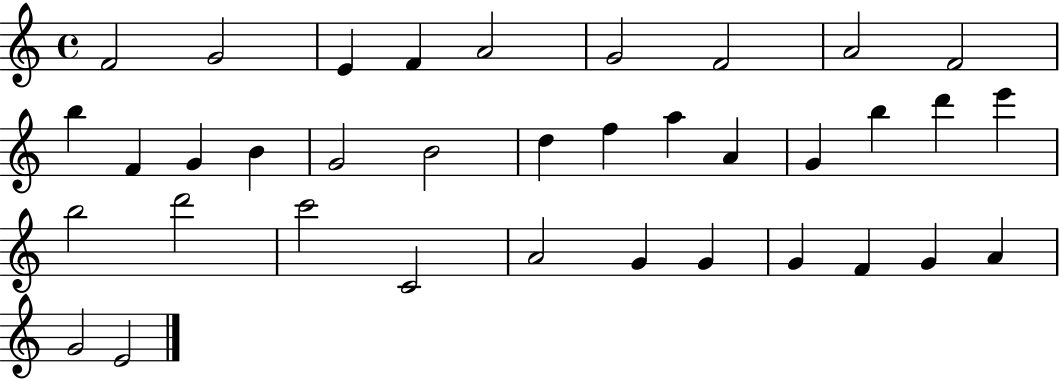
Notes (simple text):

F4/h G4/h E4/q F4/q A4/h G4/h F4/h A4/h F4/h B5/q F4/q G4/q B4/q G4/h B4/h D5/q F5/q A5/q A4/q G4/q B5/q D6/q E6/q B5/h D6/h C6/h C4/h A4/h G4/q G4/q G4/q F4/q G4/q A4/q G4/h E4/h